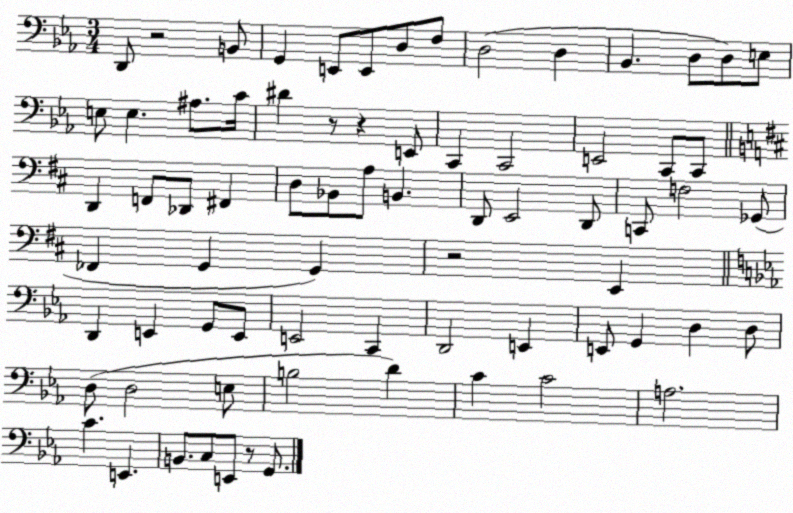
X:1
T:
M:3/4
L:1/8
K:Eb clef=bass
D,, z4 =B,, | G,,2 =E,, =E,, D, F, | (D,4 D,2 | B,,3 D, D,) =E, |
=E, =E,3 ^A,3/2 C/2 | ^D2 z z2 =E,, | C,,2 C,,4 | =E,,4 C,, C,, ||
K:Bm clef=bass
D,,2 =F,, _D,, ^F,,2 | D, _B,, A, =B,,3 | D,, E,,4 D,, | =C,, =F,4 (_G,, |
_F,,2 G,,2 G,,2) | z4 E,,2 ||
K:Eb clef=bass
D,,2 =E,,2 G,, =E,, | =E,,4 C,,2 | D,,4 =E,,2 | =E,, G,,2 D,2 D, |
(D, D,4 =E, | =B,4 D2) | C2 C4 | =A,6 |
C3 =E,,3 | =B,,3/2 C, =E,, z G,,3/2 |]